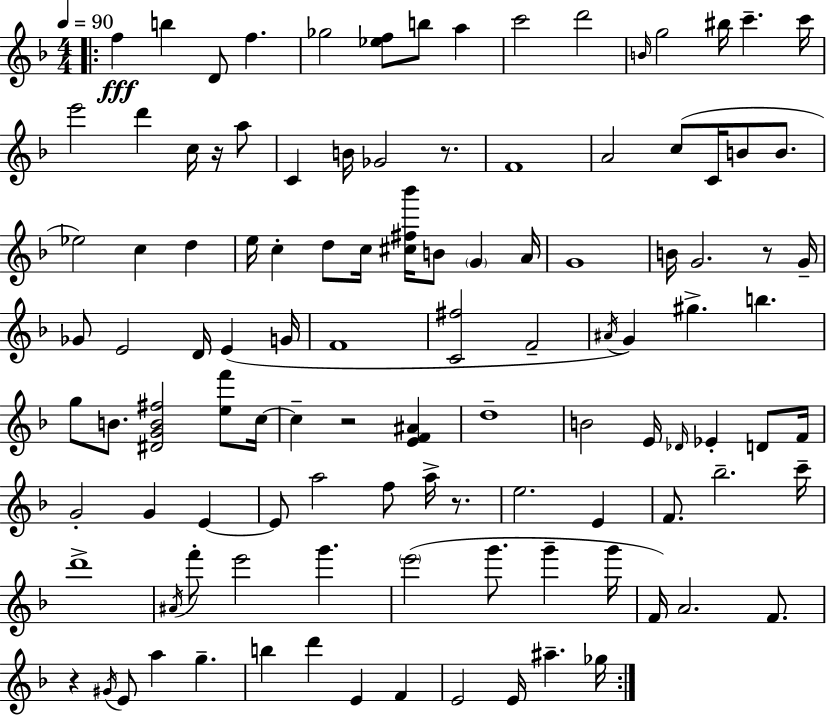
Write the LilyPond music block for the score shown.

{
  \clef treble
  \numericTimeSignature
  \time 4/4
  \key f \major
  \tempo 4 = 90
  \repeat volta 2 { \bar ".|:" f''4\fff b''4 d'8 f''4. | ges''2 <ees'' f''>8 b''8 a''4 | c'''2 d'''2 | \grace { b'16 } g''2 bis''16 c'''4.-- c'''16 | \break e'''2 d'''4 c''16 r16 a''8 | c'4 b'16 ges'2 r8. | f'1 | a'2 c''8( c'16 b'8 b'8. | \break ees''2) c''4 d''4 | e''16 c''4-. d''8 c''16 <cis'' fis'' bes'''>16 b'8 \parenthesize g'4 a'16 | g'1 | b'16 g'2. r8 g'16-- | \break ges'8 e'2 d'16 e'4( g'16 | f'1 | <c' fis''>2 f'2-- | \acciaccatura { ais'16 }) g'4 gis''4.-> b''4. | \break g''8 b'8. <dis' g' b' fis''>2 <e'' f'''>8 c''16~ | c''4-- r2 <e' f' ais'>4 | d''1-- | b'2 e'16 \grace { des'16 } ees'4-. d'8 f'16 | \break g'2-. g'4 e'4~ | e'8 a''2 f''8 a''16-> r8. | e''2. e'4 | f'8. bes''2.-- c'''16-- | \break d'''1-> | \acciaccatura { ais'16 } f'''8-. e'''2 g'''4. | \parenthesize e'''2( g'''8. g'''4-- g'''16 | f'16) a'2. f'8. | \break r4 \acciaccatura { gis'16 } e'8 a''4 g''4.-- | b''4 d'''4 e'4 f'4 | e'2 e'16 ais''4.-- ges''16 | }
}